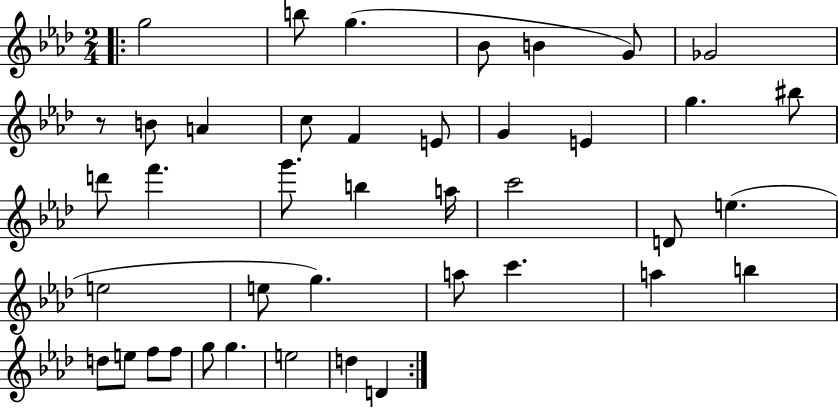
{
  \clef treble
  \numericTimeSignature
  \time 2/4
  \key aes \major
  \repeat volta 2 { \bar ".|:" g''2 | b''8 g''4.( | bes'8 b'4 g'8) | ges'2 | \break r8 b'8 a'4 | c''8 f'4 e'8 | g'4 e'4 | g''4. bis''8 | \break d'''8 f'''4. | g'''8. b''4 a''16 | c'''2 | d'8 e''4.( | \break e''2 | e''8 g''4.) | a''8 c'''4. | a''4 b''4 | \break d''8 e''8 f''8 f''8 | g''8 g''4. | e''2 | d''4 d'4 | \break }
}